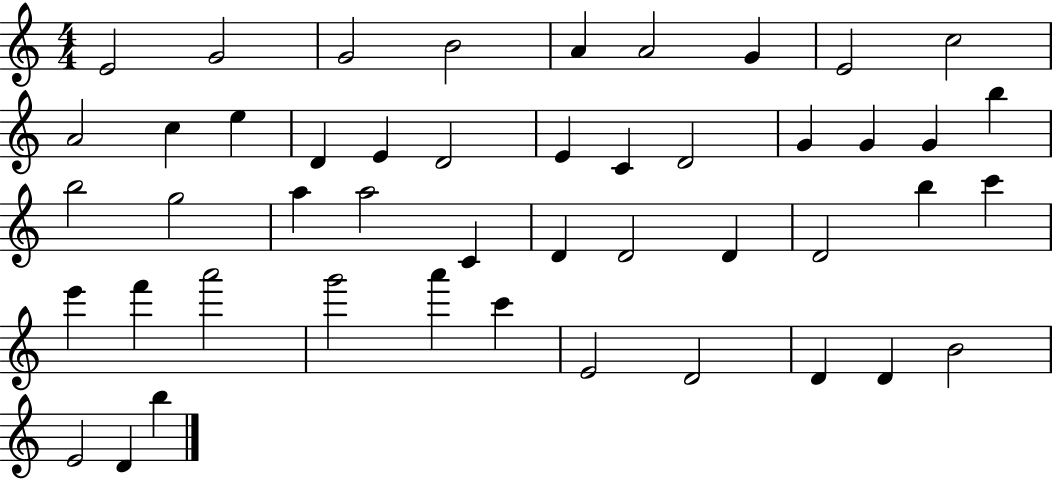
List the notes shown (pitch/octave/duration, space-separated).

E4/h G4/h G4/h B4/h A4/q A4/h G4/q E4/h C5/h A4/h C5/q E5/q D4/q E4/q D4/h E4/q C4/q D4/h G4/q G4/q G4/q B5/q B5/h G5/h A5/q A5/h C4/q D4/q D4/h D4/q D4/h B5/q C6/q E6/q F6/q A6/h G6/h A6/q C6/q E4/h D4/h D4/q D4/q B4/h E4/h D4/q B5/q